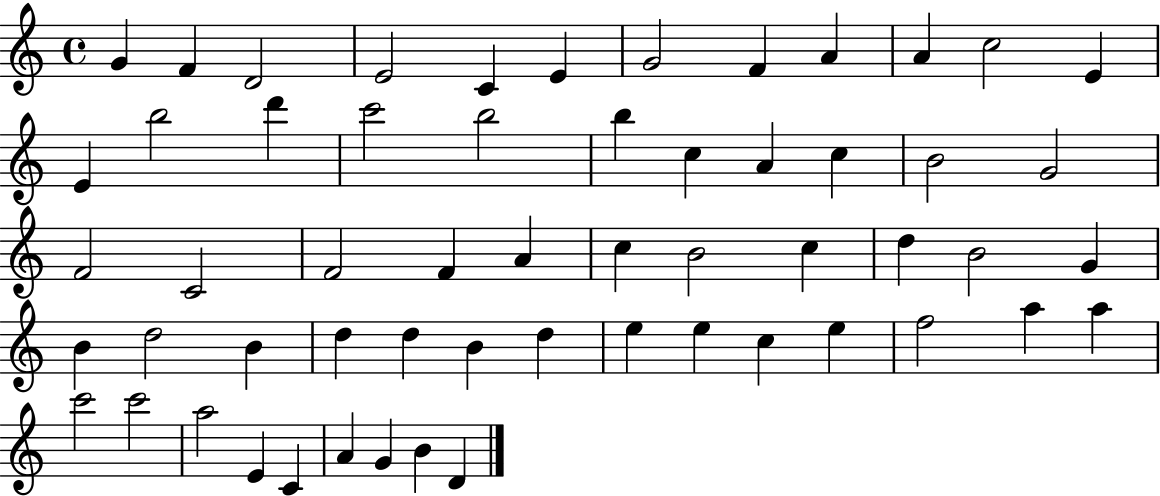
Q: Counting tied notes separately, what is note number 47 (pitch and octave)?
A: A5